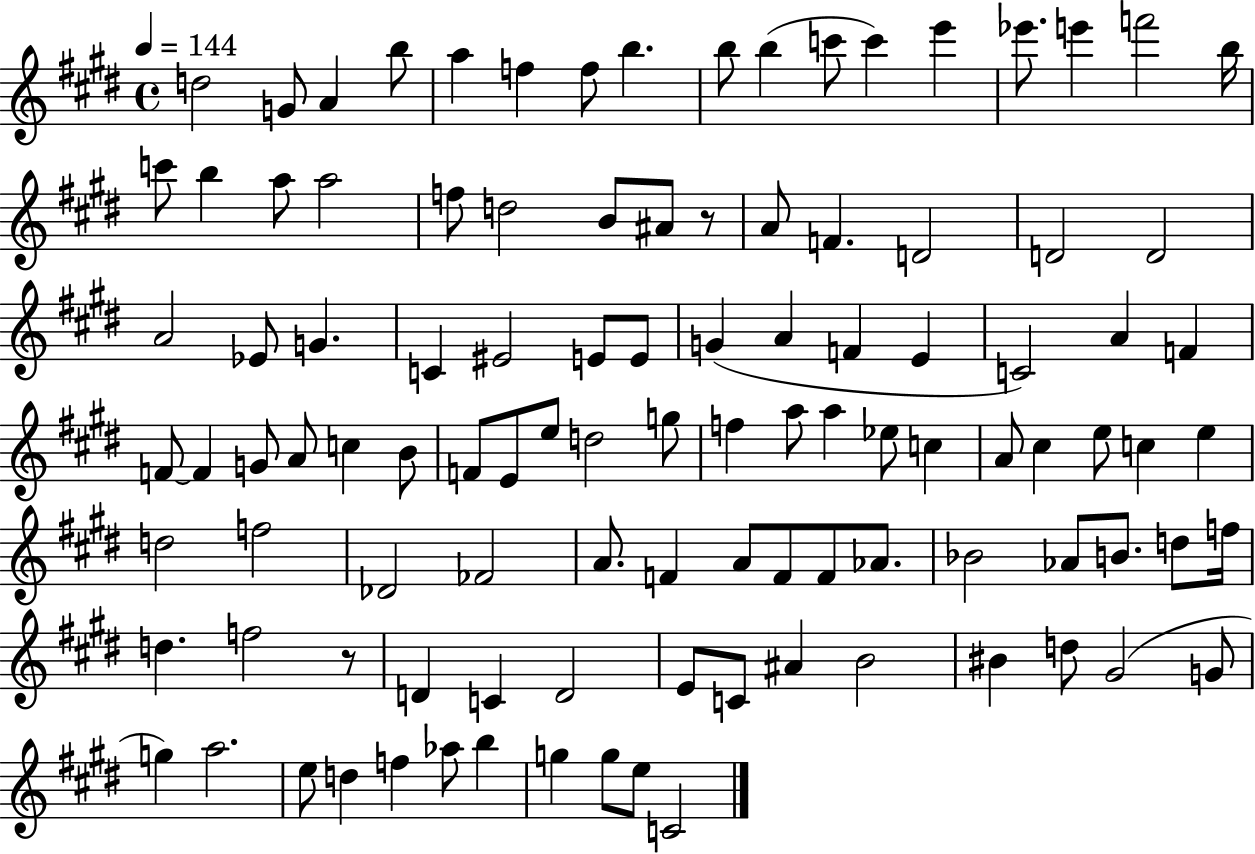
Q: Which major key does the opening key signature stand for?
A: E major